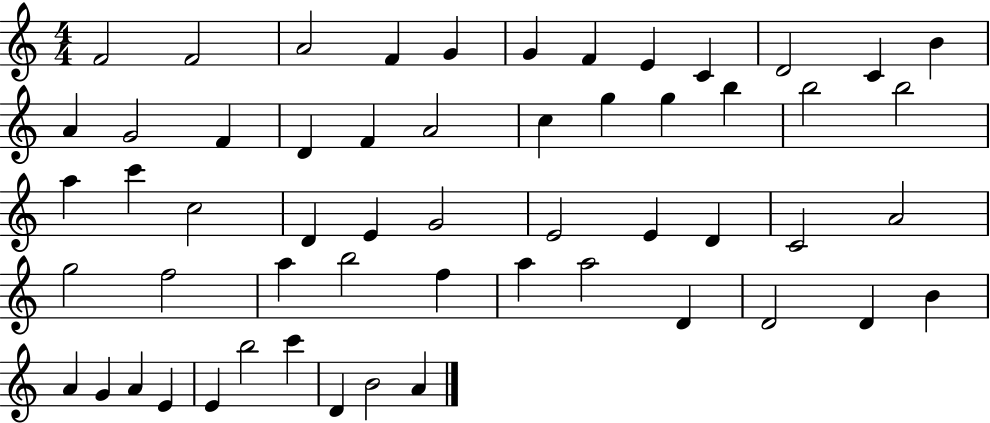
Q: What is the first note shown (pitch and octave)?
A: F4